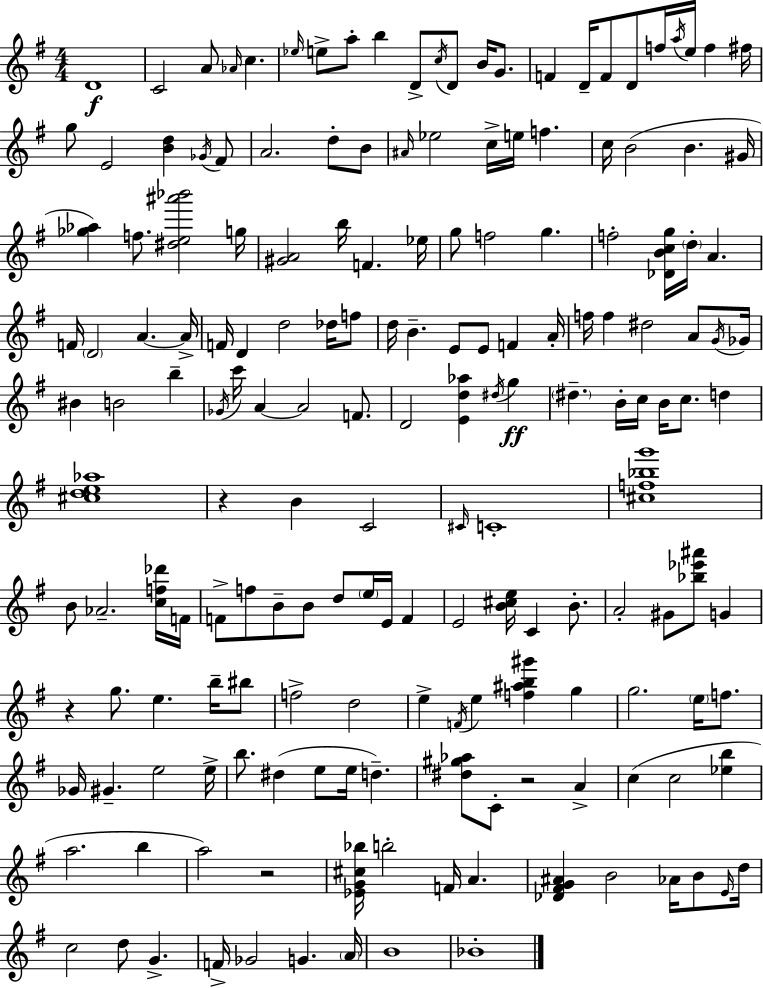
X:1
T:
M:4/4
L:1/8
K:G
!f!D8 | C4 A {_A/2} c3 | {_e/2} !accent!=e .a b2 !accent!D {/c/2} D B/2 G3/2 | =F2 !tenuto!D/2 =F D =f/2 {/a/2} e/2 =f2 ^f/2 |
g E4 [Bd]2 {/_G/2} F | A6 .d B | {^A/2} _e4 !accent!c/2 =e/2 =f3 | c/2 (B4 B3 ^G/2 |
[_g_a]2) =f3/2 [^de^a'_b']4 =g/2 | [^GA]4 b/2 =F3 _e/2 | g =f4 g3 | .=f4 [_DBcg]/2 .=d/2 A3 |
=F/2 D4 A3- !accent!A/2 | =F/2 D2 d4 _d/2 =f | d/2 !tenuto!B3 E E =F2 .A/2 | =f/2 =f2 ^d4 A {/G/2} _G/2 |
^B2 =B4 !tenuto!=b2 | {/_G/2} c'/2 A2- A4 =F3/2 | D4 [Ed_a]2 {/^d/2} !ff!g2 | !tenuto!^d3 .B/2 c/2 B/2 c3/2 =d2 |
[^cde_a]8 | z2 B2 C4 | {^C/2} .=C8 | [^c=f_bg']8 |
B !tenuto!_A6 [c=f_d']/2 =F/2 | !accent!=F =f !tenuto!B B d e/2 E/2 =F2 | E4 [B^ce]/2 =C2 .B3/2 | .A4 ^G [_b_e'^a'] =G2 |
z2 g3/2 e3 !tenuto!b/2 ^b | !accent!=f4 d4 | !accent!e2 {/=F/2} e2 [=f^ab^g']2 =g2 | g6 e/2 =f3/2 |
_G/2 !tenuto!^G3 e4 !accent!e/2 | b3/2 (^d2 e e/2 !tenuto!=d3) | [^d^g_a] .C z4 !accent!=A2 | (c2 c4 [_eb]2 |
a6 b2 | a4) z4 | [_EG^c_b]/2 .=b4 =F/2 A3 | [_DFG^A]2 B4 _A/2 B {E/2} =d/2 |
c4 d !accent!G3 | !accent!=F/2 _G4 =G3 A/2 | B8 | ._B8 |]